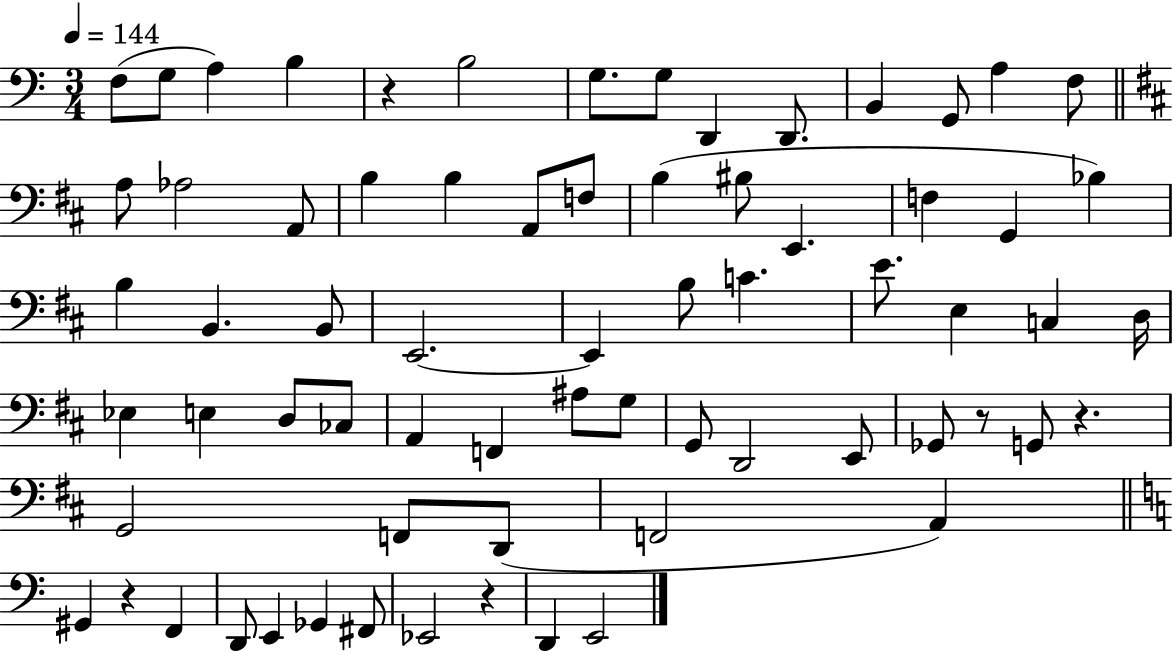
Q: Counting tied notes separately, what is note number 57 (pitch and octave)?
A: F2